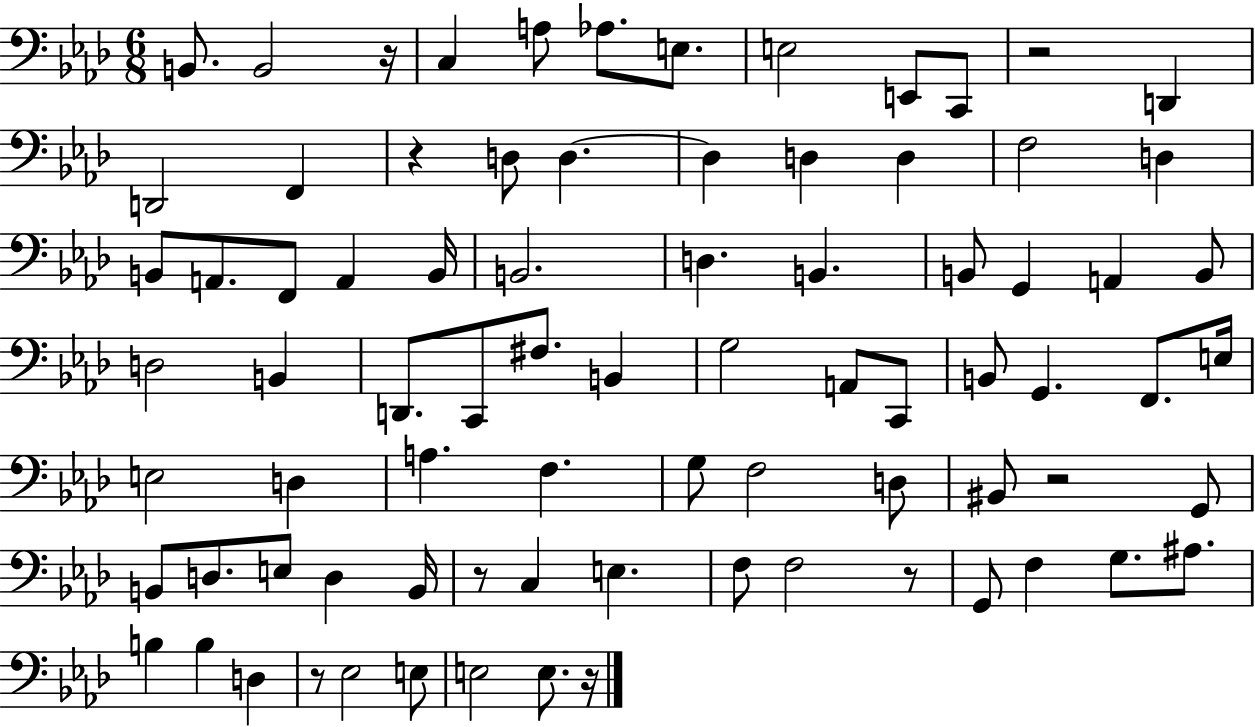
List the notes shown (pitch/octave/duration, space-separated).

B2/e. B2/h R/s C3/q A3/e Ab3/e. E3/e. E3/h E2/e C2/e R/h D2/q D2/h F2/q R/q D3/e D3/q. D3/q D3/q D3/q F3/h D3/q B2/e A2/e. F2/e A2/q B2/s B2/h. D3/q. B2/q. B2/e G2/q A2/q B2/e D3/h B2/q D2/e. C2/e F#3/e. B2/q G3/h A2/e C2/e B2/e G2/q. F2/e. E3/s E3/h D3/q A3/q. F3/q. G3/e F3/h D3/e B#2/e R/h G2/e B2/e D3/e. E3/e D3/q B2/s R/e C3/q E3/q. F3/e F3/h R/e G2/e F3/q G3/e. A#3/e. B3/q B3/q D3/q R/e Eb3/h E3/e E3/h E3/e. R/s